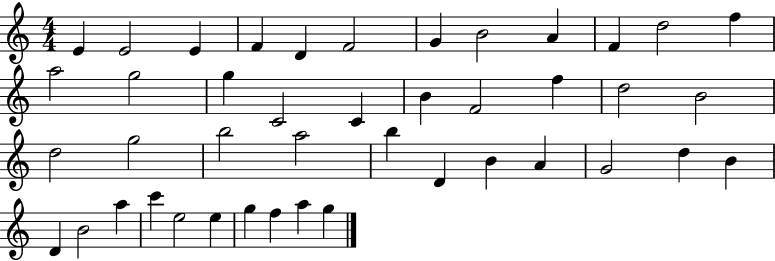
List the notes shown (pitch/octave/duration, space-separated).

E4/q E4/h E4/q F4/q D4/q F4/h G4/q B4/h A4/q F4/q D5/h F5/q A5/h G5/h G5/q C4/h C4/q B4/q F4/h F5/q D5/h B4/h D5/h G5/h B5/h A5/h B5/q D4/q B4/q A4/q G4/h D5/q B4/q D4/q B4/h A5/q C6/q E5/h E5/q G5/q F5/q A5/q G5/q